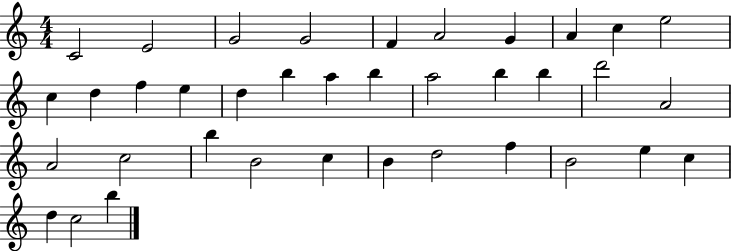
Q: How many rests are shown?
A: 0